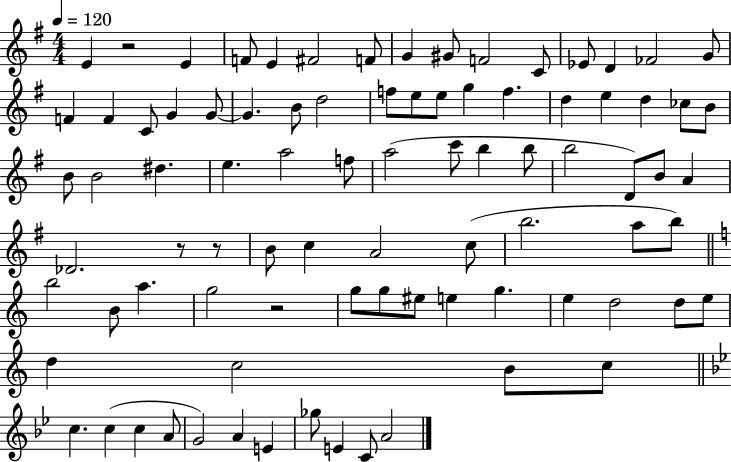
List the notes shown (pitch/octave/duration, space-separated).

E4/q R/h E4/q F4/e E4/q F#4/h F4/e G4/q G#4/e F4/h C4/e Eb4/e D4/q Fb4/h G4/e F4/q F4/q C4/e G4/q G4/e G4/q. B4/e D5/h F5/e E5/e E5/e G5/q F5/q. D5/q E5/q D5/q Cb5/e B4/e B4/e B4/h D#5/q. E5/q. A5/h F5/e A5/h C6/e B5/q B5/e B5/h D4/e B4/e A4/q Db4/h. R/e R/e B4/e C5/q A4/h C5/e B5/h. A5/e B5/e B5/h B4/e A5/q. G5/h R/h G5/e G5/e E#5/e E5/q G5/q. E5/q D5/h D5/e E5/e D5/q C5/h B4/e C5/e C5/q. C5/q C5/q A4/e G4/h A4/q E4/q Gb5/e E4/q C4/e A4/h